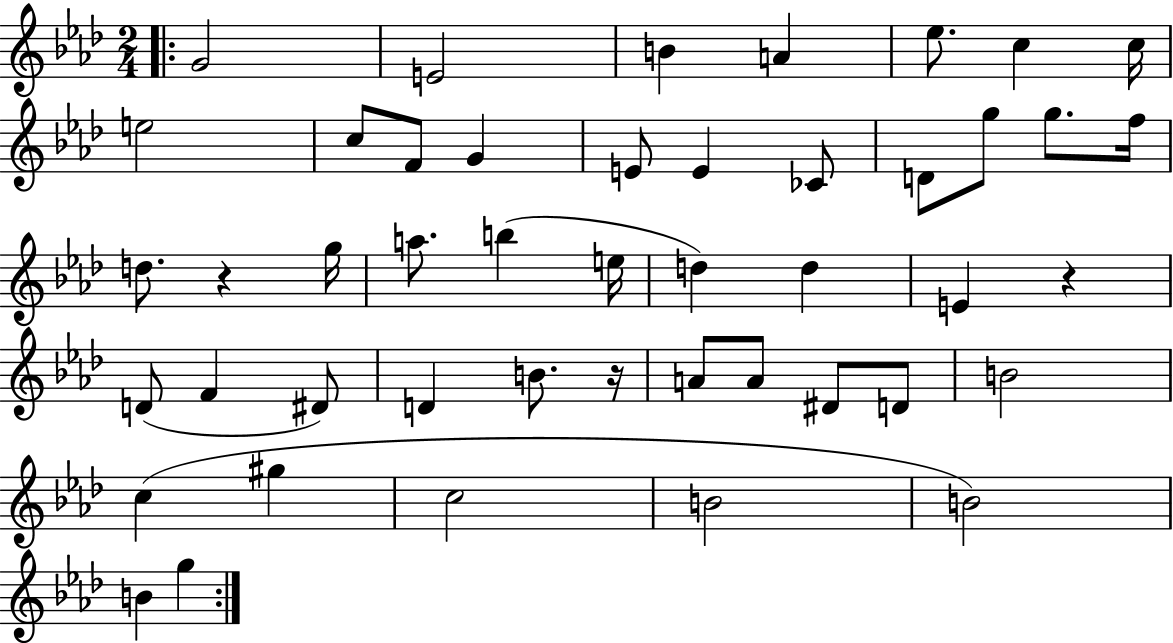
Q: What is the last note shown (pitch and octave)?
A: G5